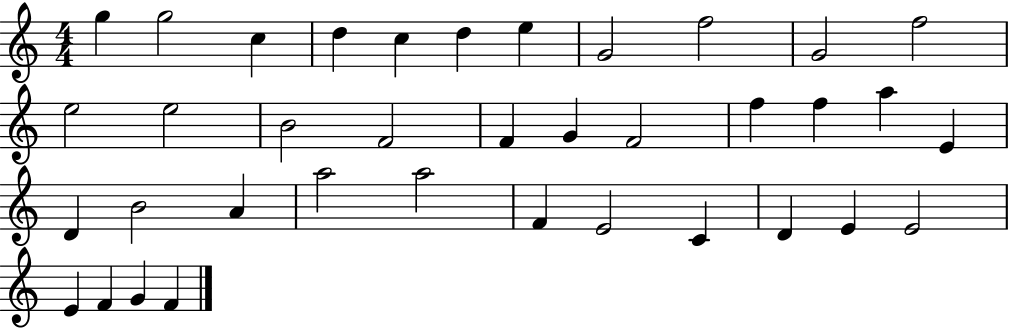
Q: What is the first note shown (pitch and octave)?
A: G5